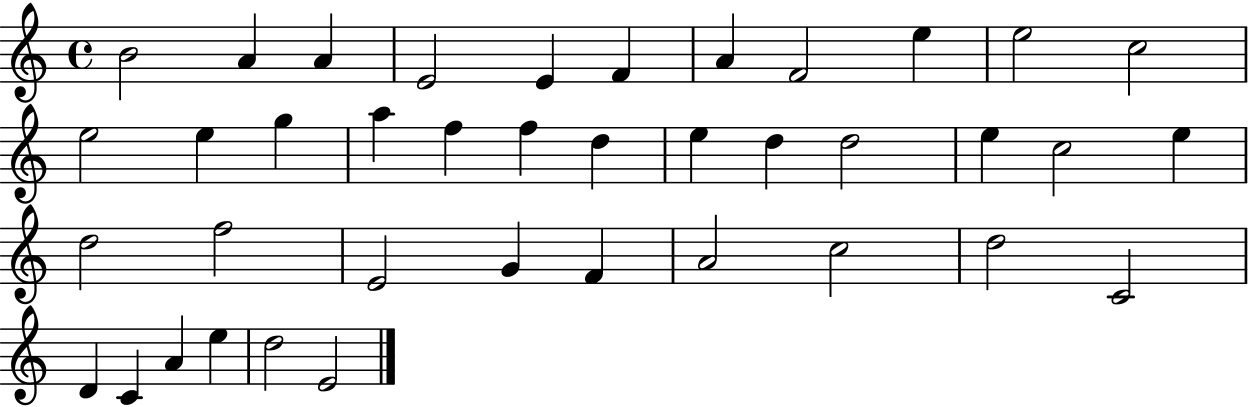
X:1
T:
M:C
L:1/8
K:C
B4 A2 A2 | E4 E2 F2 | A2 F4 e2 | e4 c4 |
e4 e2 g2 | a2 f2 f2 d2 | e2 d2 d4 | e2 c4 e2 |
d4 f4 | E4 G2 F2 | A4 c4 | d4 C4 |
D2 C2 A2 e2 | d4 E4 |]